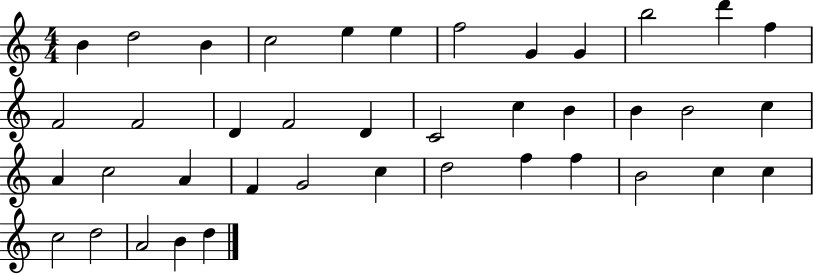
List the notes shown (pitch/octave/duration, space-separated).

B4/q D5/h B4/q C5/h E5/q E5/q F5/h G4/q G4/q B5/h D6/q F5/q F4/h F4/h D4/q F4/h D4/q C4/h C5/q B4/q B4/q B4/h C5/q A4/q C5/h A4/q F4/q G4/h C5/q D5/h F5/q F5/q B4/h C5/q C5/q C5/h D5/h A4/h B4/q D5/q